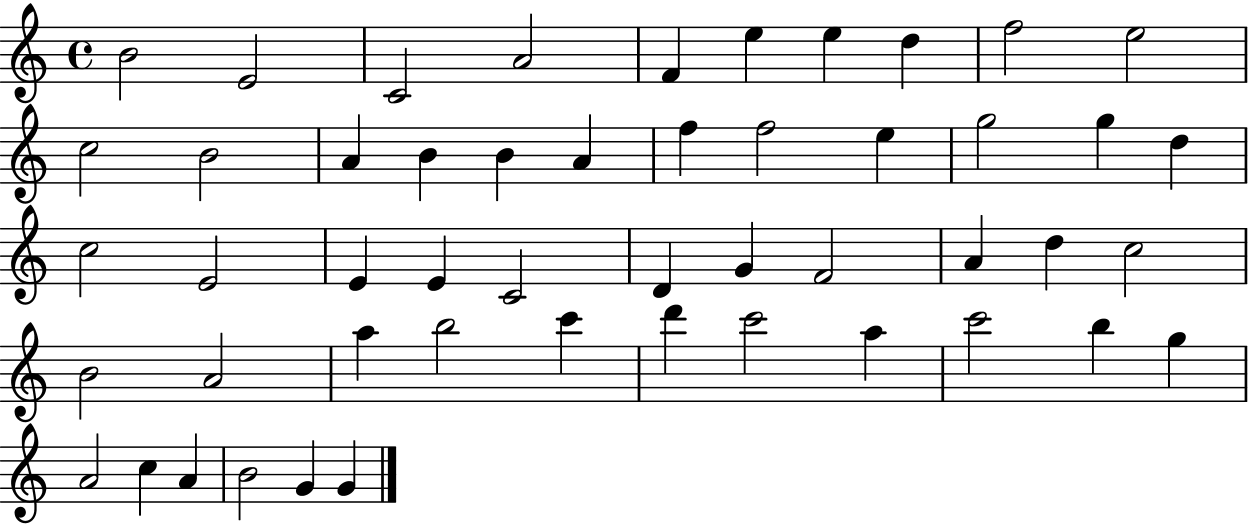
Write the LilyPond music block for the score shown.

{
  \clef treble
  \time 4/4
  \defaultTimeSignature
  \key c \major
  b'2 e'2 | c'2 a'2 | f'4 e''4 e''4 d''4 | f''2 e''2 | \break c''2 b'2 | a'4 b'4 b'4 a'4 | f''4 f''2 e''4 | g''2 g''4 d''4 | \break c''2 e'2 | e'4 e'4 c'2 | d'4 g'4 f'2 | a'4 d''4 c''2 | \break b'2 a'2 | a''4 b''2 c'''4 | d'''4 c'''2 a''4 | c'''2 b''4 g''4 | \break a'2 c''4 a'4 | b'2 g'4 g'4 | \bar "|."
}